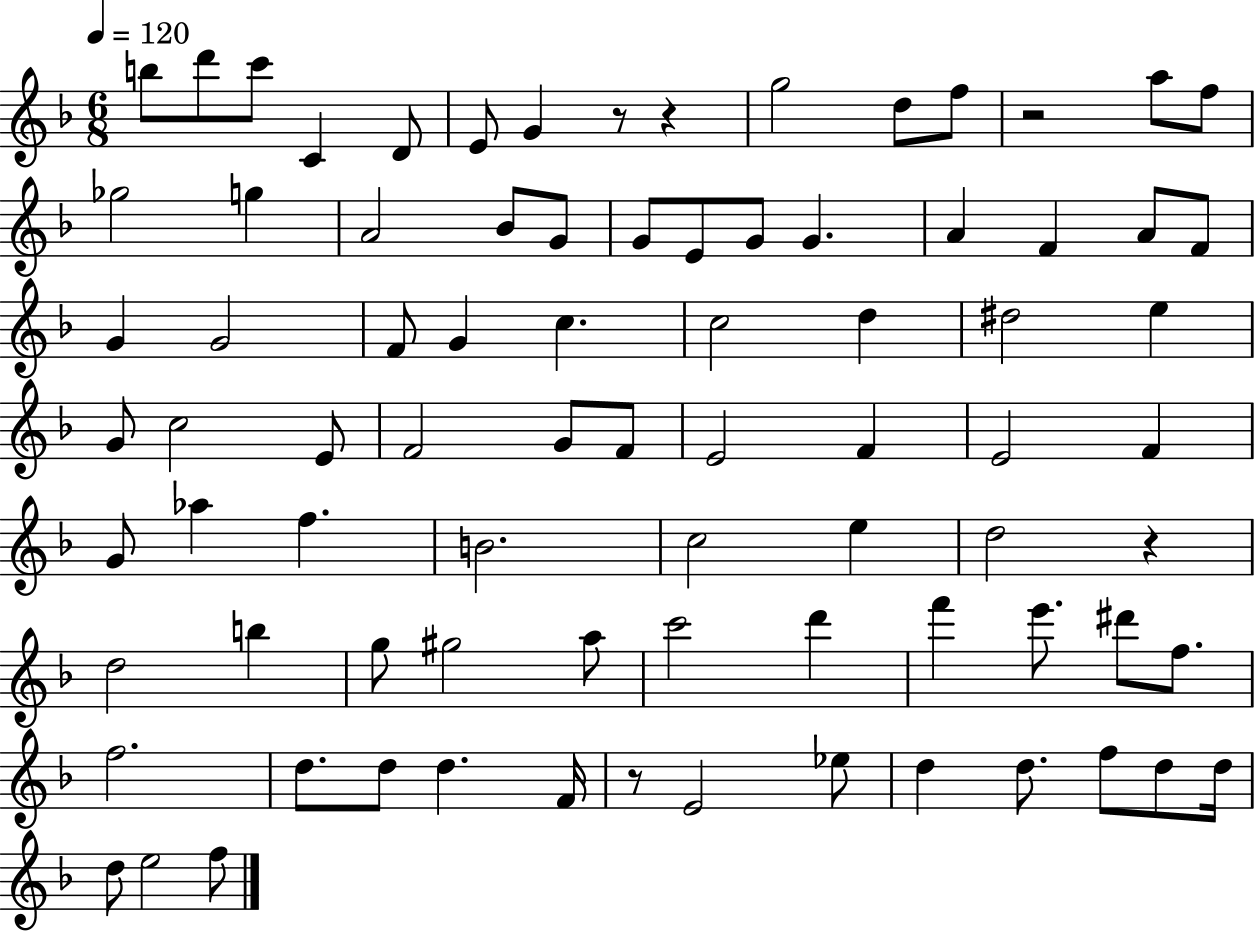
{
  \clef treble
  \numericTimeSignature
  \time 6/8
  \key f \major
  \tempo 4 = 120
  b''8 d'''8 c'''8 c'4 d'8 | e'8 g'4 r8 r4 | g''2 d''8 f''8 | r2 a''8 f''8 | \break ges''2 g''4 | a'2 bes'8 g'8 | g'8 e'8 g'8 g'4. | a'4 f'4 a'8 f'8 | \break g'4 g'2 | f'8 g'4 c''4. | c''2 d''4 | dis''2 e''4 | \break g'8 c''2 e'8 | f'2 g'8 f'8 | e'2 f'4 | e'2 f'4 | \break g'8 aes''4 f''4. | b'2. | c''2 e''4 | d''2 r4 | \break d''2 b''4 | g''8 gis''2 a''8 | c'''2 d'''4 | f'''4 e'''8. dis'''8 f''8. | \break f''2. | d''8. d''8 d''4. f'16 | r8 e'2 ees''8 | d''4 d''8. f''8 d''8 d''16 | \break d''8 e''2 f''8 | \bar "|."
}